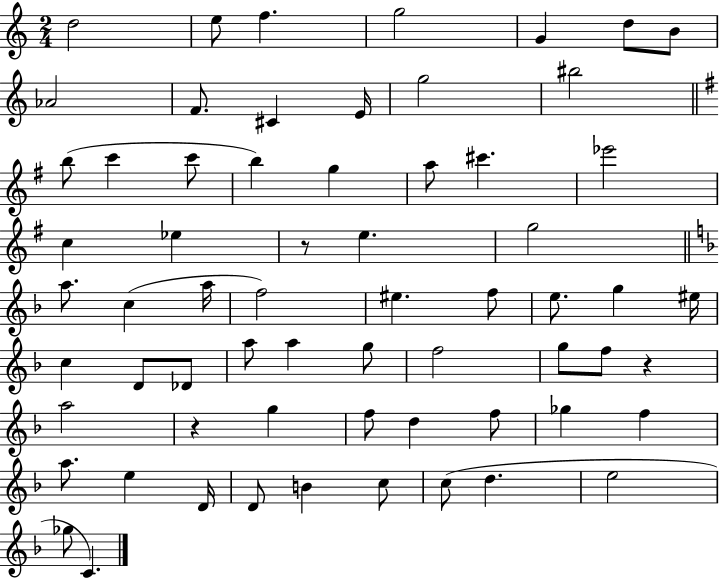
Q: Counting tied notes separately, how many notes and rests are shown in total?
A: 64